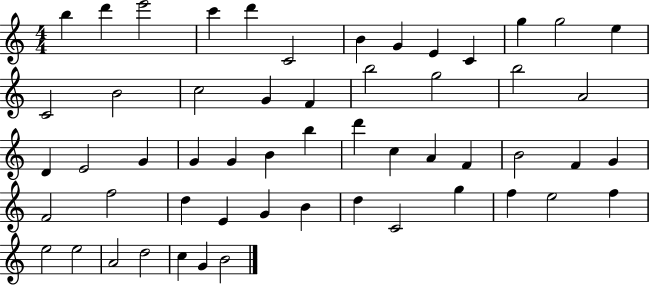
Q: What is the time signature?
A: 4/4